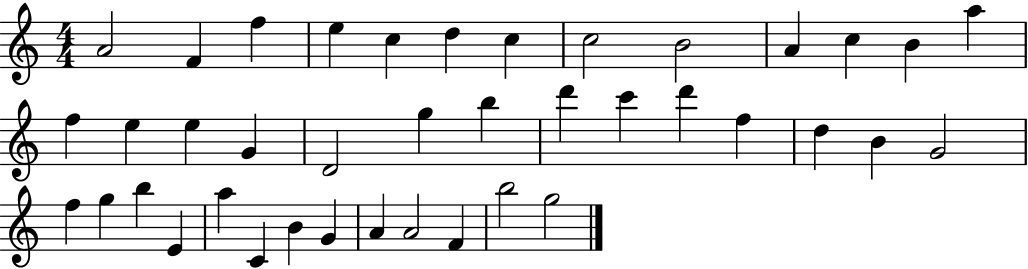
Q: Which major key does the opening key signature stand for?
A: C major